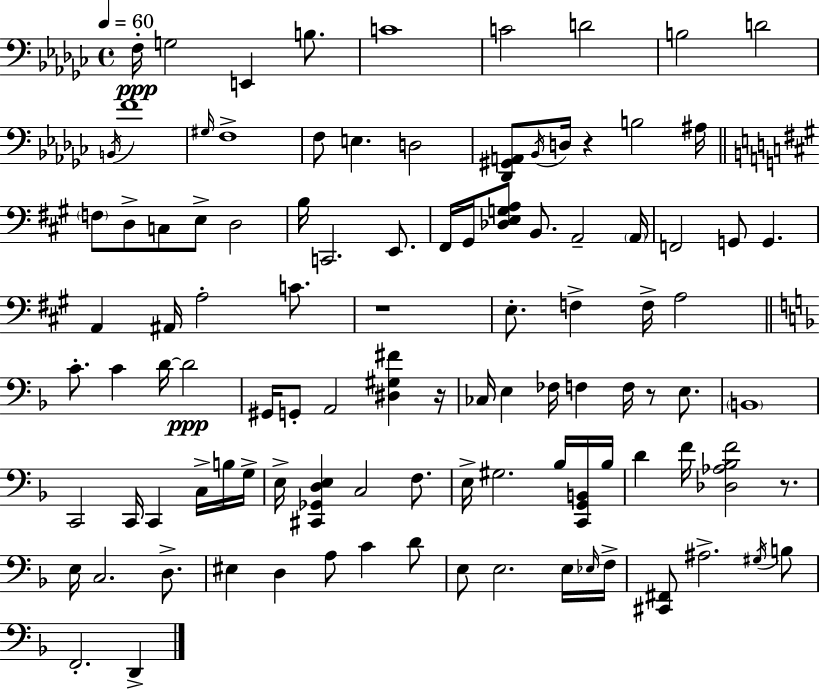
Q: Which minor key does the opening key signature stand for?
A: Eb minor